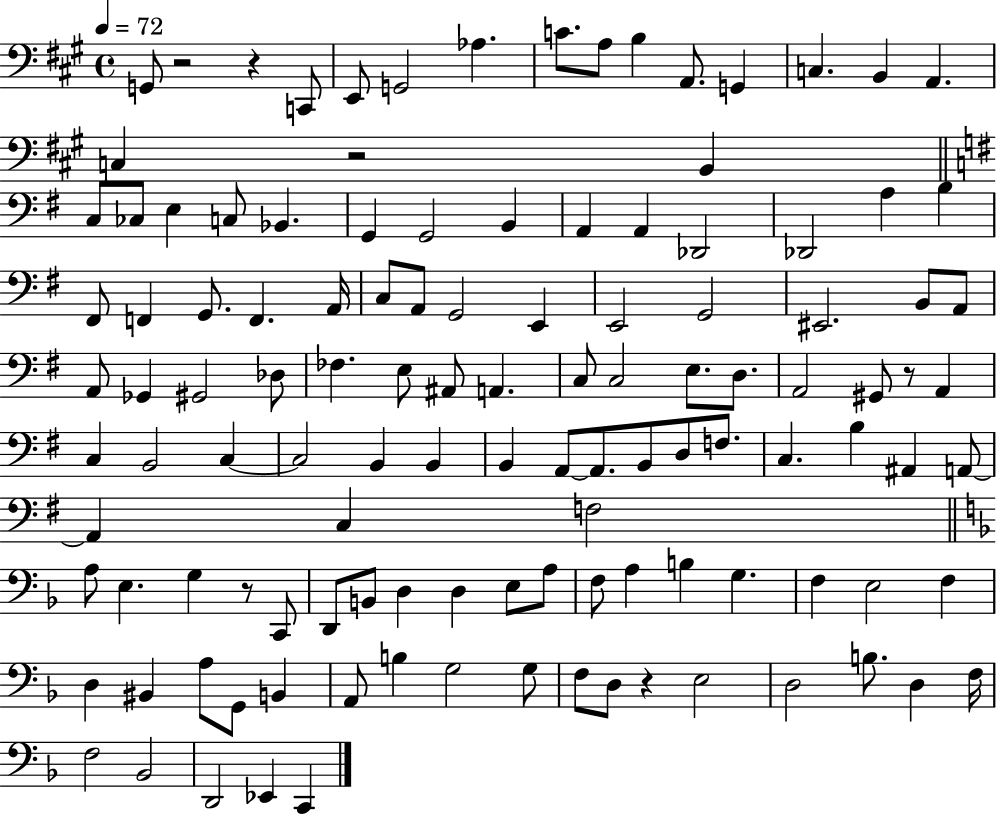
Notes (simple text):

G2/e R/h R/q C2/e E2/e G2/h Ab3/q. C4/e. A3/e B3/q A2/e. G2/q C3/q. B2/q A2/q. C3/q R/h B2/q C3/e Cb3/e E3/q C3/e Bb2/q. G2/q G2/h B2/q A2/q A2/q Db2/h Db2/h A3/q B3/q F#2/e F2/q G2/e. F2/q. A2/s C3/e A2/e G2/h E2/q E2/h G2/h E#2/h. B2/e A2/e A2/e Gb2/q G#2/h Db3/e Fb3/q. E3/e A#2/e A2/q. C3/e C3/h E3/e. D3/e. A2/h G#2/e R/e A2/q C3/q B2/h C3/q C3/h B2/q B2/q B2/q A2/e A2/e. B2/e D3/e F3/e. C3/q. B3/q A#2/q A2/e A2/q C3/q F3/h A3/e E3/q. G3/q R/e C2/e D2/e B2/e D3/q D3/q E3/e A3/e F3/e A3/q B3/q G3/q. F3/q E3/h F3/q D3/q B#2/q A3/e G2/e B2/q A2/e B3/q G3/h G3/e F3/e D3/e R/q E3/h D3/h B3/e. D3/q F3/s F3/h Bb2/h D2/h Eb2/q C2/q